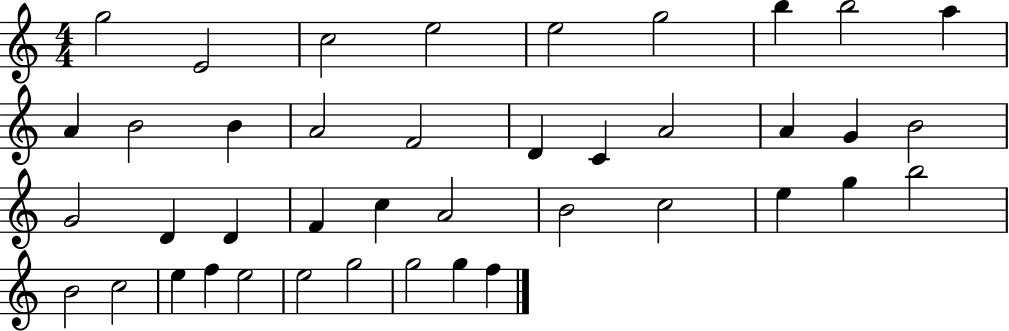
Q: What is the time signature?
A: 4/4